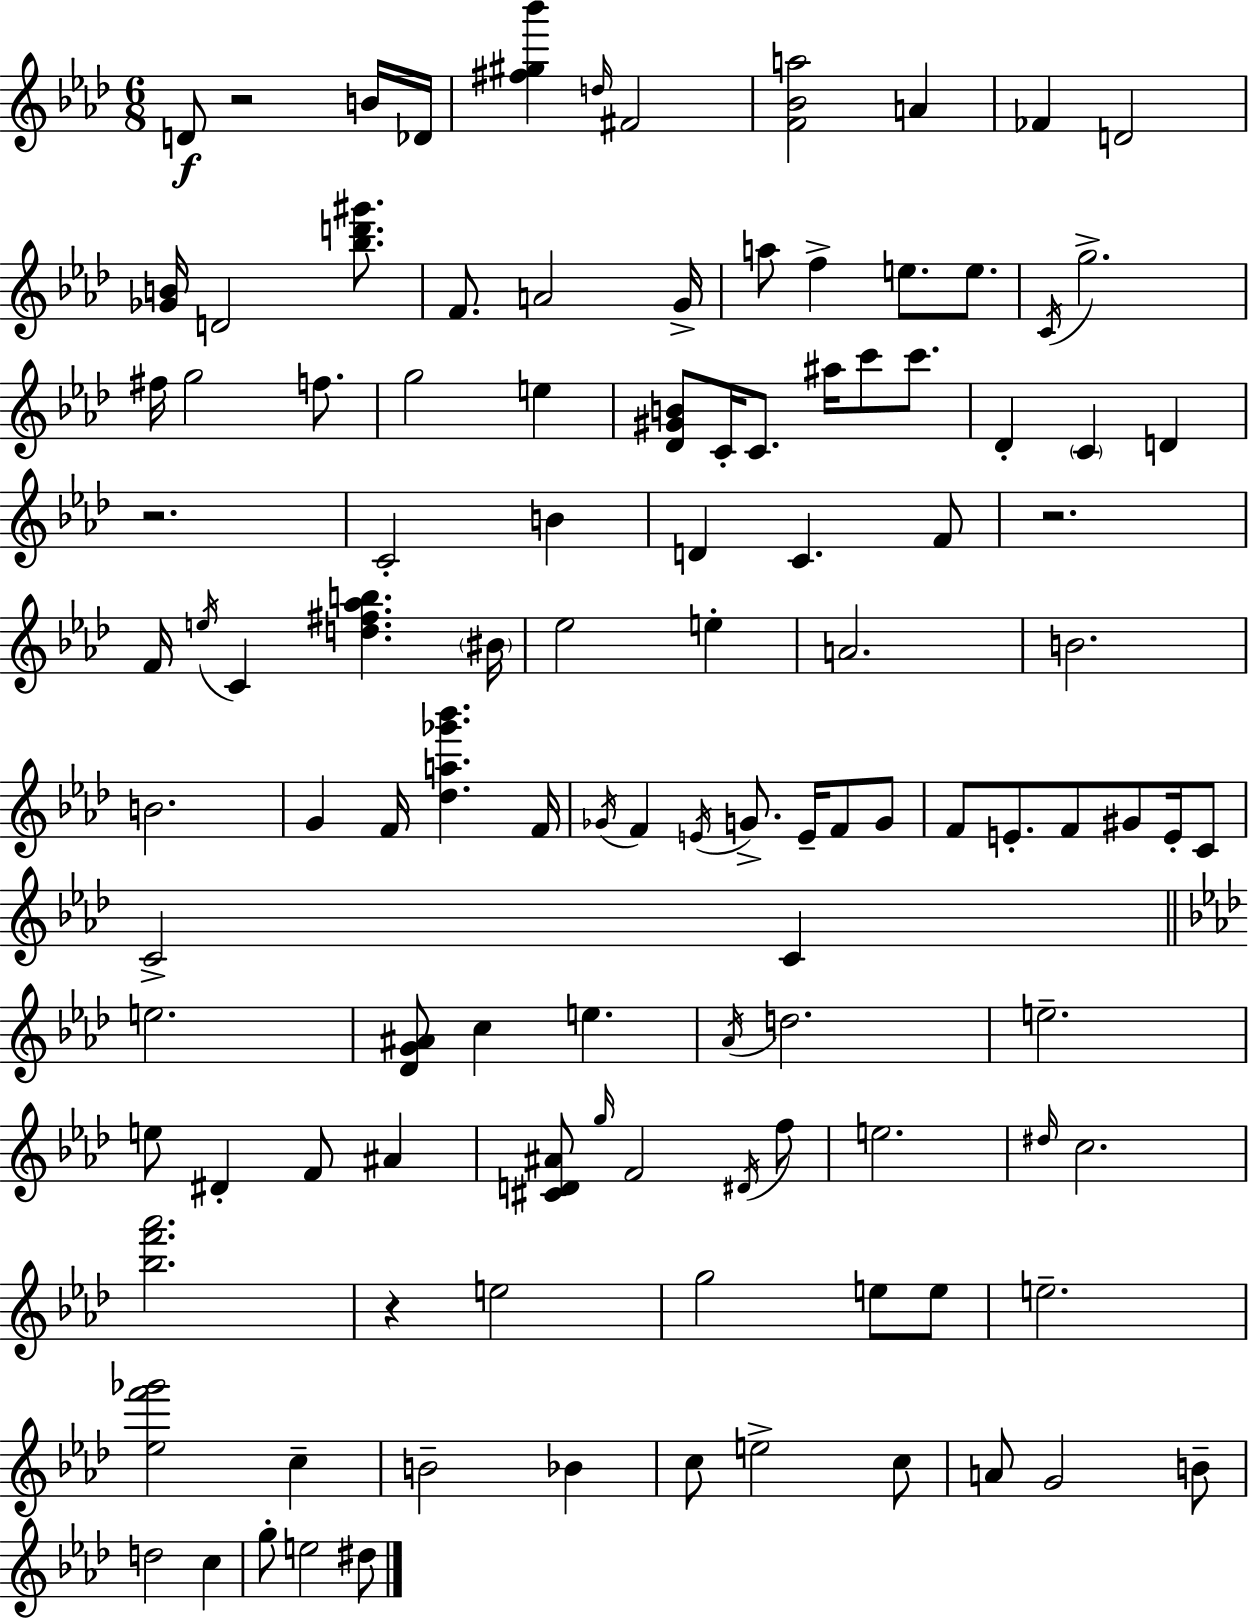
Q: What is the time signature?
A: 6/8